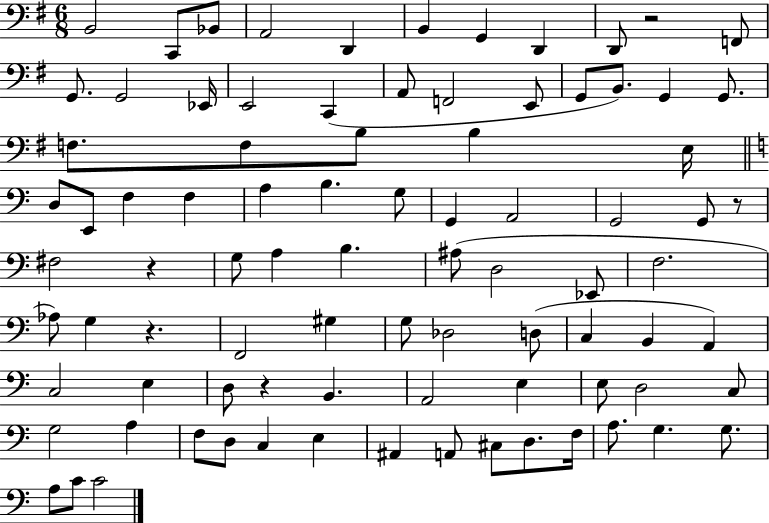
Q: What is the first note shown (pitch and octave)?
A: B2